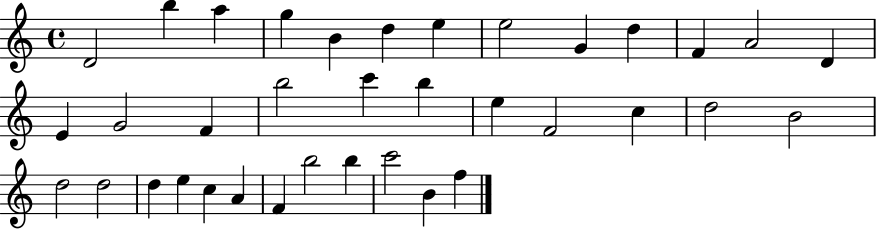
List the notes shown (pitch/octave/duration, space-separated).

D4/h B5/q A5/q G5/q B4/q D5/q E5/q E5/h G4/q D5/q F4/q A4/h D4/q E4/q G4/h F4/q B5/h C6/q B5/q E5/q F4/h C5/q D5/h B4/h D5/h D5/h D5/q E5/q C5/q A4/q F4/q B5/h B5/q C6/h B4/q F5/q